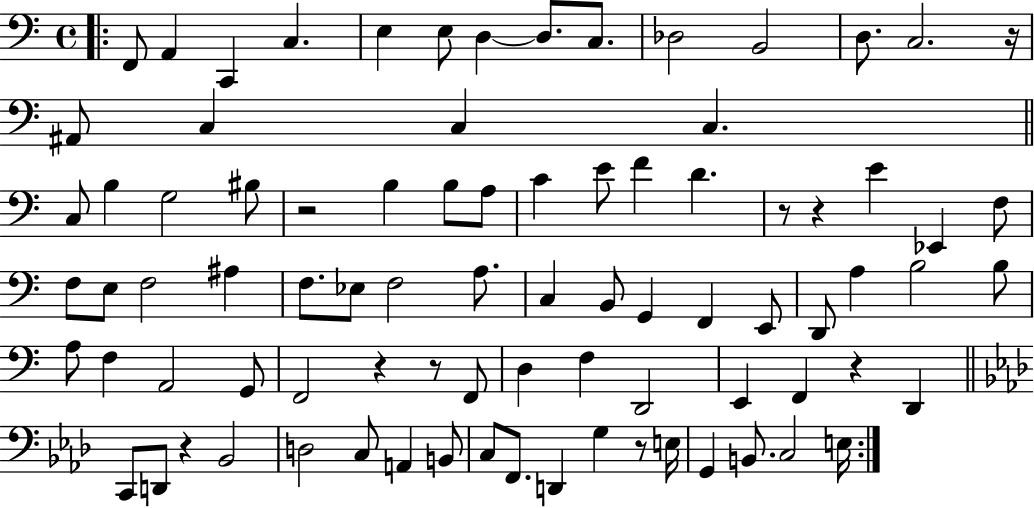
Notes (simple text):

F2/e A2/q C2/q C3/q. E3/q E3/e D3/q D3/e. C3/e. Db3/h B2/h D3/e. C3/h. R/s A#2/e C3/q C3/q C3/q. C3/e B3/q G3/h B#3/e R/h B3/q B3/e A3/e C4/q E4/e F4/q D4/q. R/e R/q E4/q Eb2/q F3/e F3/e E3/e F3/h A#3/q F3/e. Eb3/e F3/h A3/e. C3/q B2/e G2/q F2/q E2/e D2/e A3/q B3/h B3/e A3/e F3/q A2/h G2/e F2/h R/q R/e F2/e D3/q F3/q D2/h E2/q F2/q R/q D2/q C2/e D2/e R/q Bb2/h D3/h C3/e A2/q B2/e C3/e F2/e. D2/q G3/q R/e E3/s G2/q B2/e. C3/h E3/s